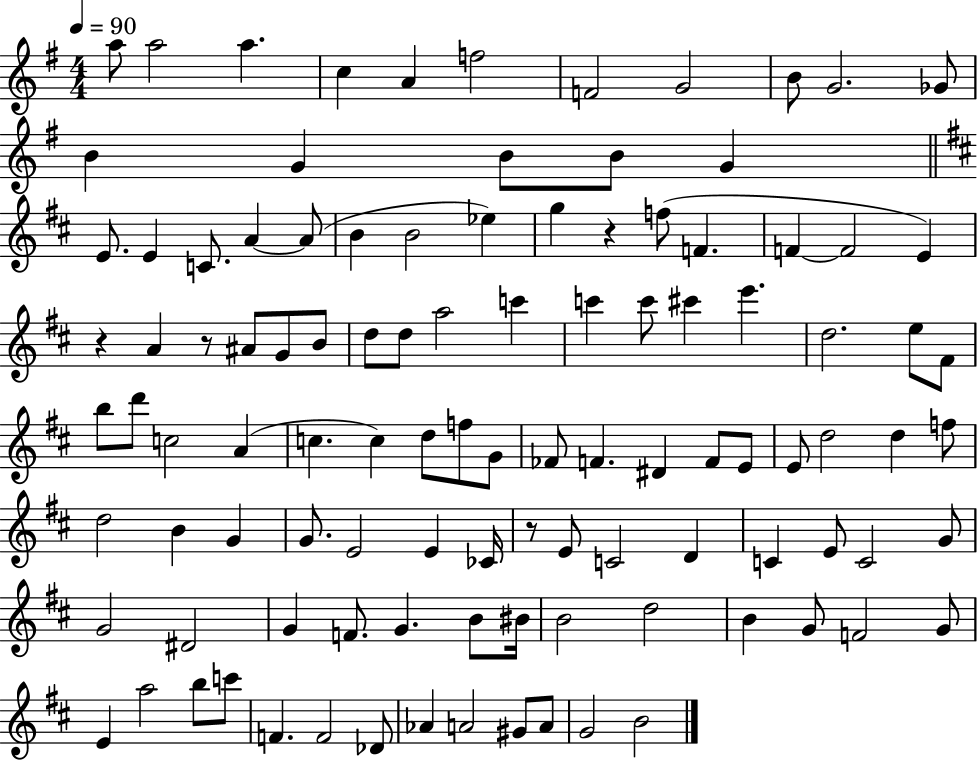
X:1
T:
M:4/4
L:1/8
Q:1/4=90
K:G
a a4 a3 | c2 A2 =f4 | =F4 G4 | B G6 _G |
B2 G2 B B G2 ||
K:Bm
E3/2 E2 =C3/2 A2- (A | B2 B4 _e2) | g2 z2 (=f =F3 | =F2- =F4 E2) |
z2 A2 z ^A G B | d d a4 =c'2 | =c'2 =c' ^c'2 e'3 | d6 e F |
b d' =c4 (A2 | =c3 =c2) d =f G | _F =F3 ^D2 =F E | E d4 d2 =f |
d4 B2 G2 | G3/2 E4 E2 _C/2 | z E =C4 D2 | =C2 E =C4 G |
G4 ^D4 | G2 =F3/2 G3 B ^B/2 | B4 d4 | B2 G =F4 G |
E2 a4 b =c' | =F3 =F4 _D | _A2 =A4 ^G =A | G4 B4 |]